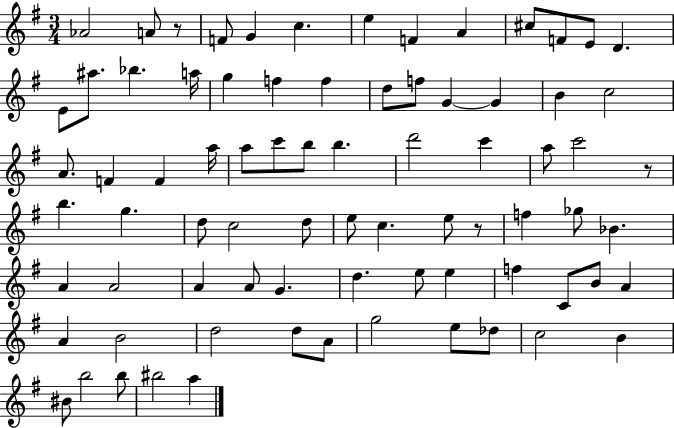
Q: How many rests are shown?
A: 3